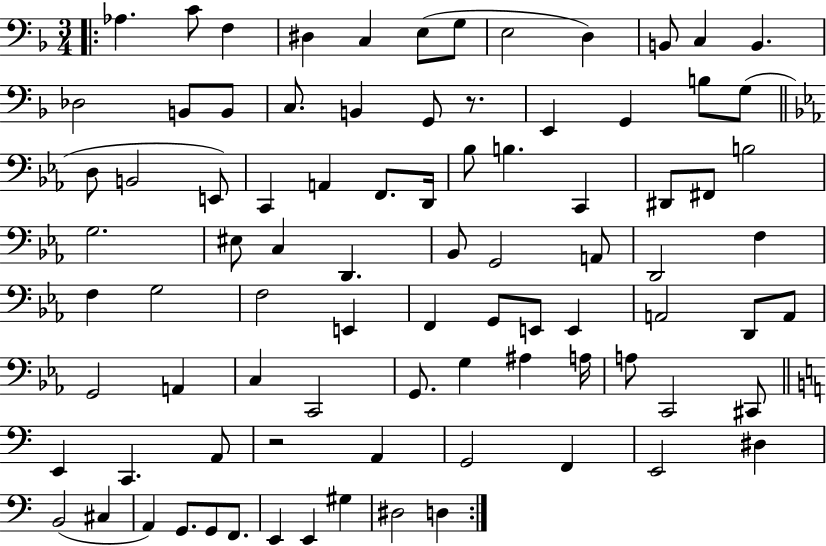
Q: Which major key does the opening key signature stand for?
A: F major